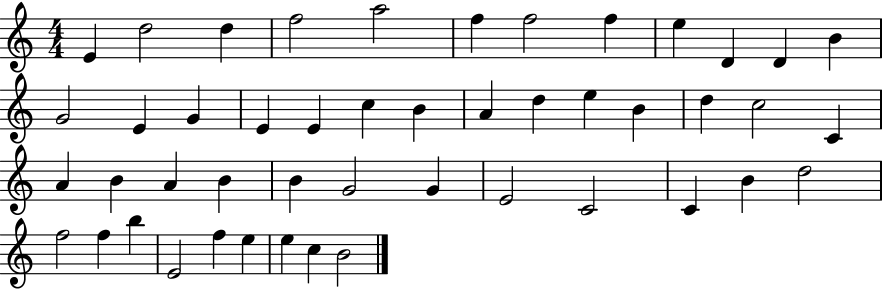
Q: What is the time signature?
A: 4/4